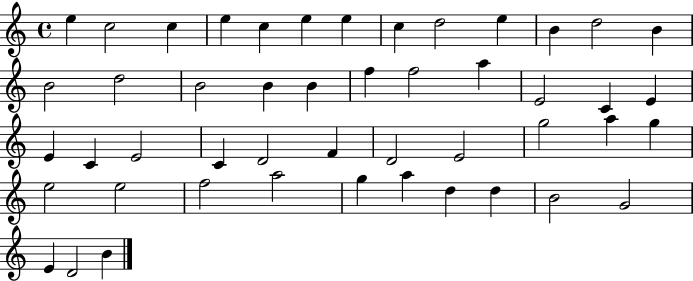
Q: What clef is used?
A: treble